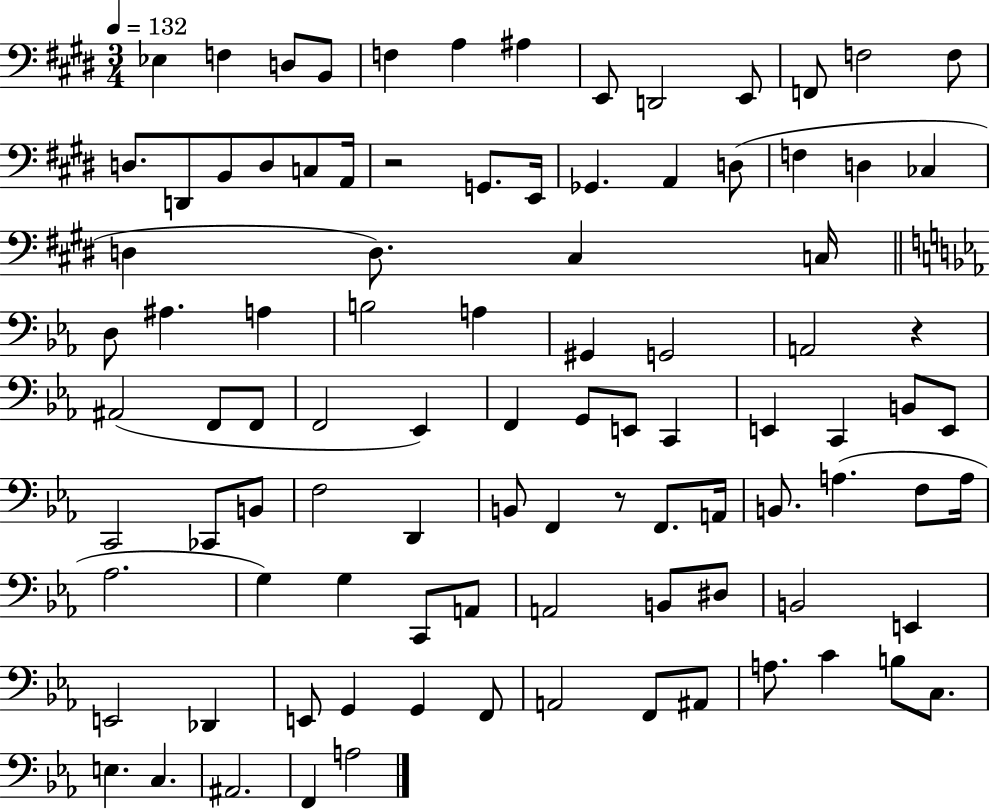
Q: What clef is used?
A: bass